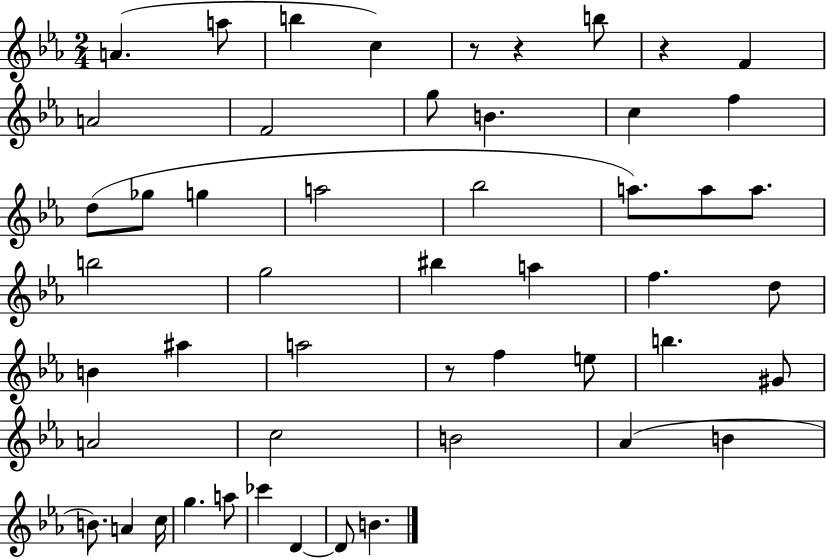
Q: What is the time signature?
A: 2/4